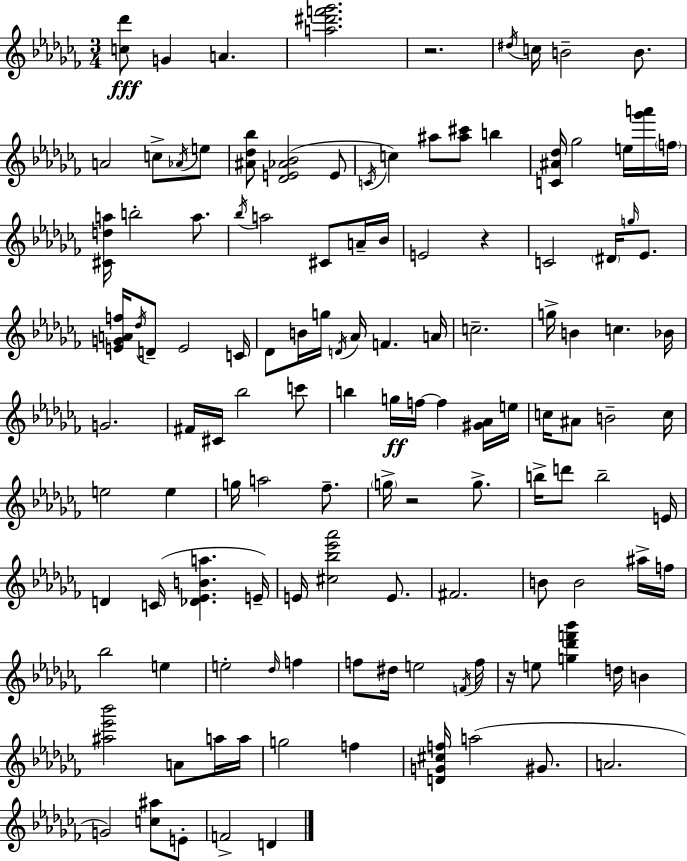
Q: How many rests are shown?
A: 4